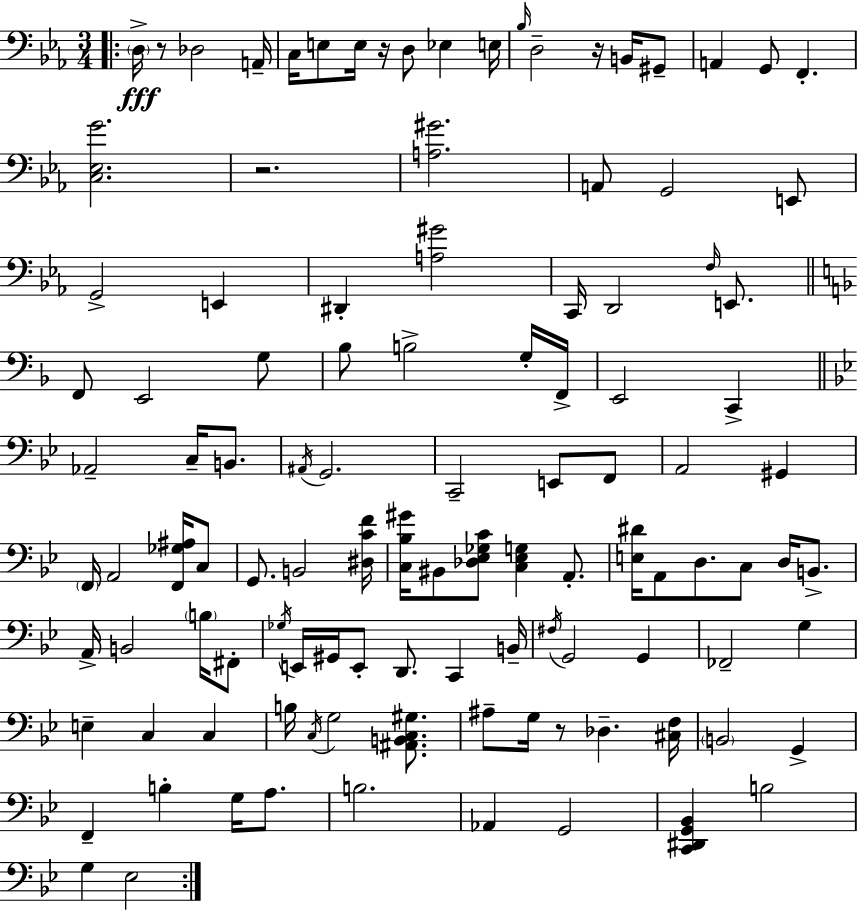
D3/s R/e Db3/h A2/s C3/s E3/e E3/s R/s D3/e Eb3/q E3/s {Bb3/s} D3/h R/s B2/s G#2/e A2/q G2/e F2/q. [C3,Eb3,G4]/h. R/h. [A3,G#4]/h. A2/e G2/h E2/e G2/h E2/q D#2/q [A3,G#4]/h C2/s D2/h {F3/s} E2/e. F2/e E2/h G3/e Bb3/e B3/h G3/s F2/s E2/h C2/q Ab2/h C3/s B2/e. {A#2/s} G2/h. C2/h E2/e F2/e A2/h G#2/q F2/s A2/h [F2,Gb3,A#3]/s C3/e G2/e. B2/h [D#3,C4,F4]/s [C3,Bb3,G#4]/s B#2/e [Db3,Eb3,Gb3,C4]/e [C3,Eb3,G3]/q A2/e. [E3,D#4]/s A2/e D3/e. C3/e D3/s B2/e. A2/s B2/h B3/s F#2/e {Gb3/s} E2/s G#2/s E2/e D2/e. C2/q B2/s {F#3/s} G2/h G2/q Fb2/h G3/q E3/q C3/q C3/q B3/s {C3/s} G3/h [A#2,B2,C3,G#3]/e. A#3/e G3/s R/e Db3/q. [C#3,F3]/s B2/h G2/q F2/q B3/q G3/s A3/e. B3/h. Ab2/q G2/h [C2,D#2,G2,Bb2]/q B3/h G3/q Eb3/h